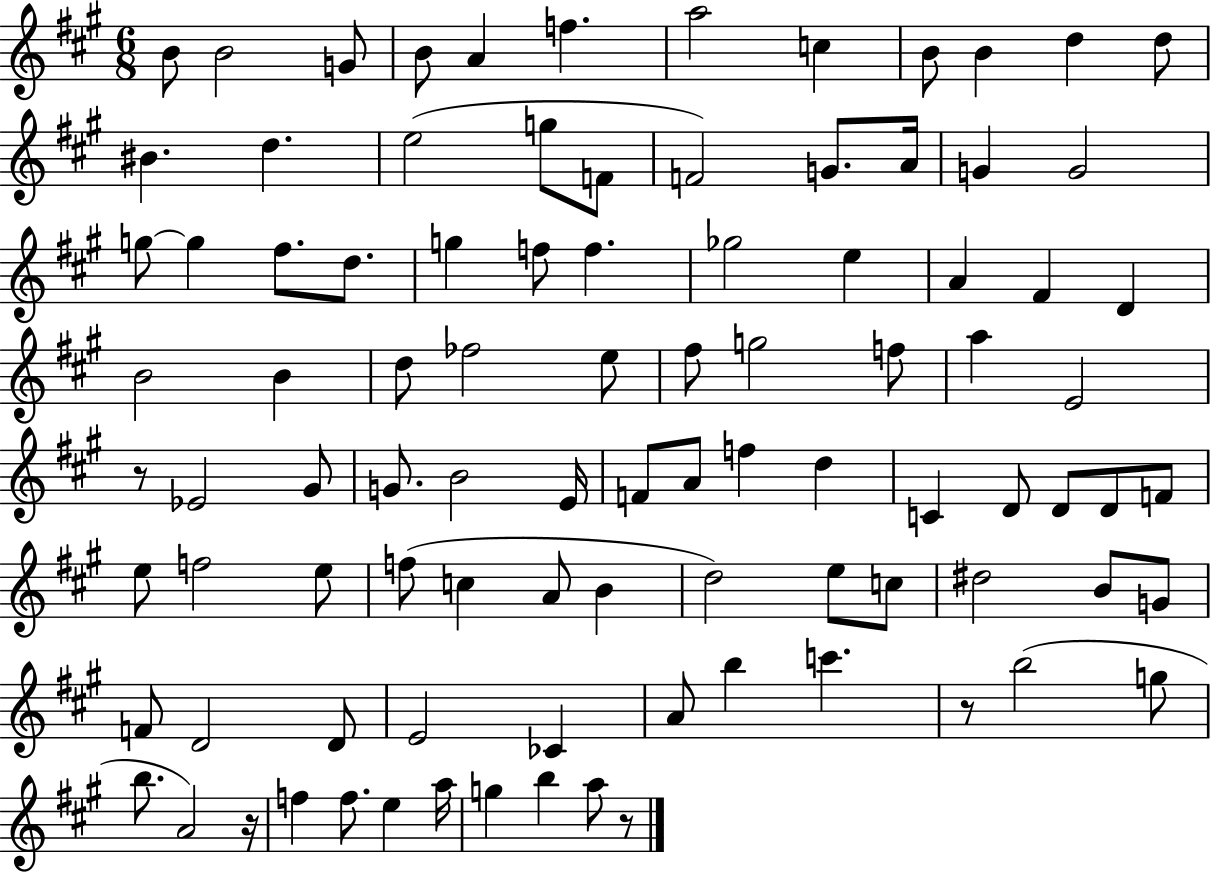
{
  \clef treble
  \numericTimeSignature
  \time 6/8
  \key a \major
  b'8 b'2 g'8 | b'8 a'4 f''4. | a''2 c''4 | b'8 b'4 d''4 d''8 | \break bis'4. d''4. | e''2( g''8 f'8 | f'2) g'8. a'16 | g'4 g'2 | \break g''8~ g''4 fis''8. d''8. | g''4 f''8 f''4. | ges''2 e''4 | a'4 fis'4 d'4 | \break b'2 b'4 | d''8 fes''2 e''8 | fis''8 g''2 f''8 | a''4 e'2 | \break r8 ees'2 gis'8 | g'8. b'2 e'16 | f'8 a'8 f''4 d''4 | c'4 d'8 d'8 d'8 f'8 | \break e''8 f''2 e''8 | f''8( c''4 a'8 b'4 | d''2) e''8 c''8 | dis''2 b'8 g'8 | \break f'8 d'2 d'8 | e'2 ces'4 | a'8 b''4 c'''4. | r8 b''2( g''8 | \break b''8. a'2) r16 | f''4 f''8. e''4 a''16 | g''4 b''4 a''8 r8 | \bar "|."
}